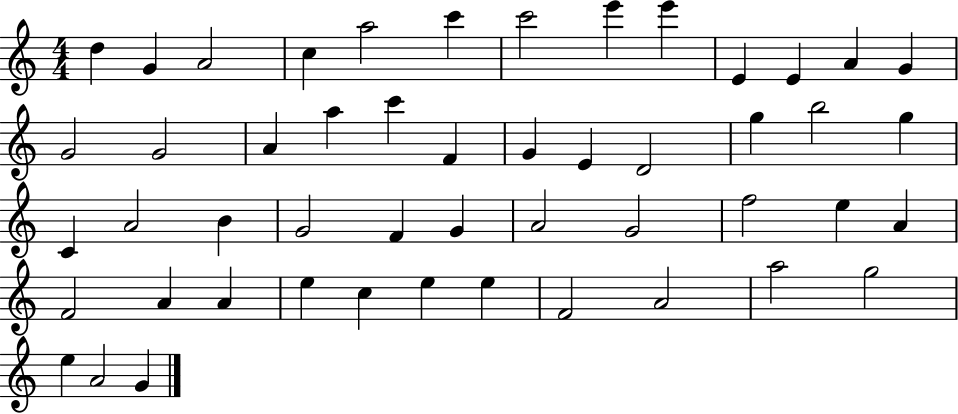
X:1
T:
M:4/4
L:1/8
K:C
d2 G2 A4 | c2 a4 c'2 | c'4 e'2 e'2 | E2 E2 A2 G2 |
G4 G4 | A2 a2 c'2 F2 | G2 E2 D4 | g2 b4 g2 |
C2 A4 B2 | G4 F2 G2 | A4 G4 | f4 e2 A2 |
F4 A2 A2 | e2 c2 e2 e2 | F4 A4 | a4 g4 |
e2 A4 G2 |]